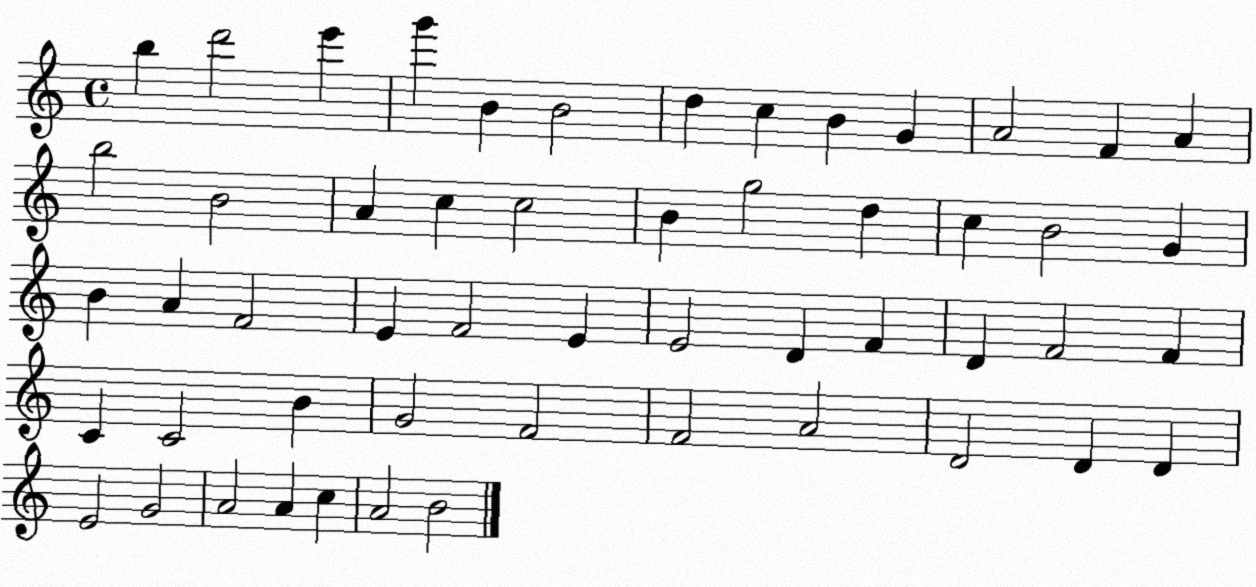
X:1
T:
M:C
L:1/8
K:C
b2 d'4 e'2 | g'2 B2 B4 | d2 c2 B2 G2 | A4 F2 A2 |
b4 B4 | A2 c2 c4 | B2 g4 d2 | c2 B4 G2 |
B2 A2 F4 | E2 F4 E2 | E4 D2 F2 | D2 F4 F2 |
C2 C4 B2 | G4 F4 | F4 A4 | D4 D2 D2 |
E4 G4 | A4 A2 c2 | A4 B4 |]